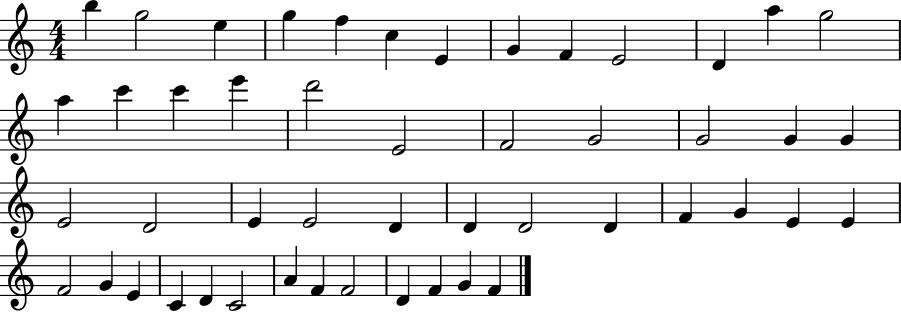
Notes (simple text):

B5/q G5/h E5/q G5/q F5/q C5/q E4/q G4/q F4/q E4/h D4/q A5/q G5/h A5/q C6/q C6/q E6/q D6/h E4/h F4/h G4/h G4/h G4/q G4/q E4/h D4/h E4/q E4/h D4/q D4/q D4/h D4/q F4/q G4/q E4/q E4/q F4/h G4/q E4/q C4/q D4/q C4/h A4/q F4/q F4/h D4/q F4/q G4/q F4/q